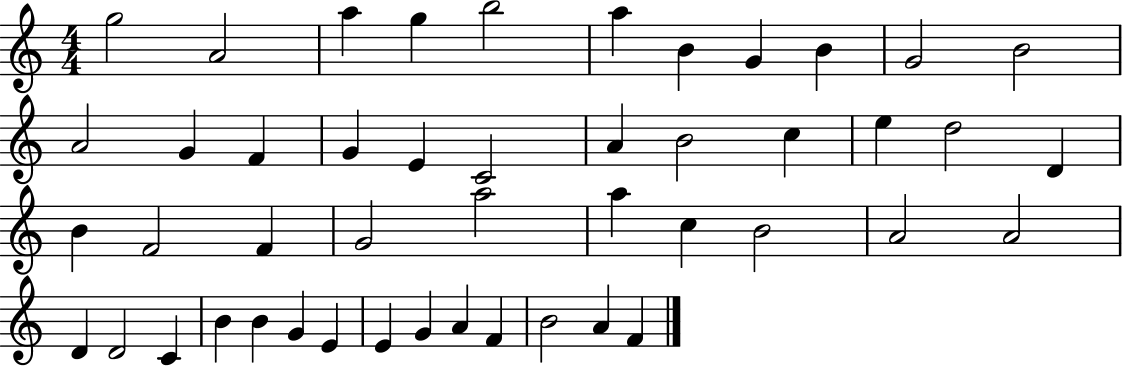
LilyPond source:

{
  \clef treble
  \numericTimeSignature
  \time 4/4
  \key c \major
  g''2 a'2 | a''4 g''4 b''2 | a''4 b'4 g'4 b'4 | g'2 b'2 | \break a'2 g'4 f'4 | g'4 e'4 c'2 | a'4 b'2 c''4 | e''4 d''2 d'4 | \break b'4 f'2 f'4 | g'2 a''2 | a''4 c''4 b'2 | a'2 a'2 | \break d'4 d'2 c'4 | b'4 b'4 g'4 e'4 | e'4 g'4 a'4 f'4 | b'2 a'4 f'4 | \break \bar "|."
}